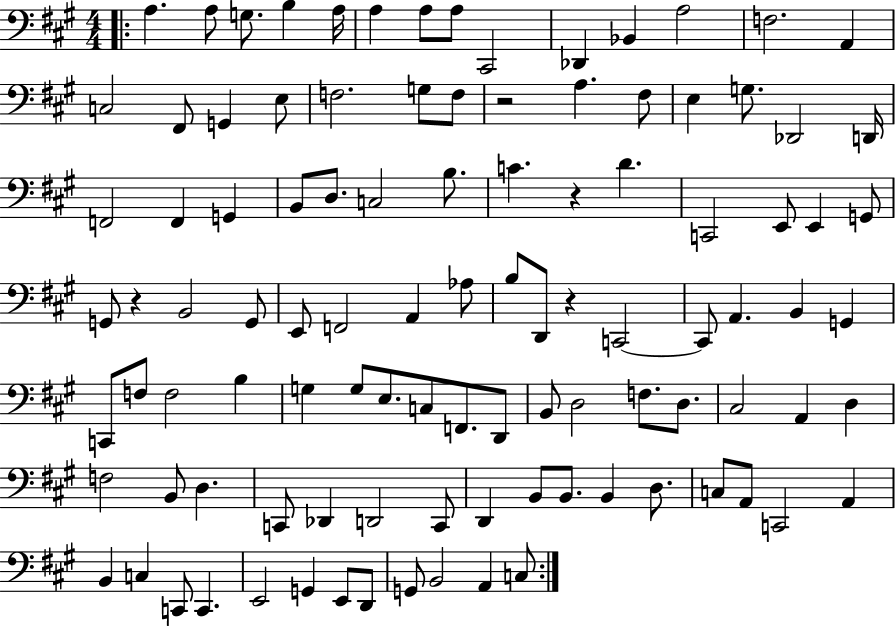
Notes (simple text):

A3/q. A3/e G3/e. B3/q A3/s A3/q A3/e A3/e C#2/h Db2/q Bb2/q A3/h F3/h. A2/q C3/h F#2/e G2/q E3/e F3/h. G3/e F3/e R/h A3/q. F#3/e E3/q G3/e. Db2/h D2/s F2/h F2/q G2/q B2/e D3/e. C3/h B3/e. C4/q. R/q D4/q. C2/h E2/e E2/q G2/e G2/e R/q B2/h G2/e E2/e F2/h A2/q Ab3/e B3/e D2/e R/q C2/h C2/e A2/q. B2/q G2/q C2/e F3/e F3/h B3/q G3/q G3/e E3/e. C3/e F2/e. D2/e B2/e D3/h F3/e. D3/e. C#3/h A2/q D3/q F3/h B2/e D3/q. C2/e Db2/q D2/h C2/e D2/q B2/e B2/e. B2/q D3/e. C3/e A2/e C2/h A2/q B2/q C3/q C2/e C2/q. E2/h G2/q E2/e D2/e G2/e B2/h A2/q C3/e